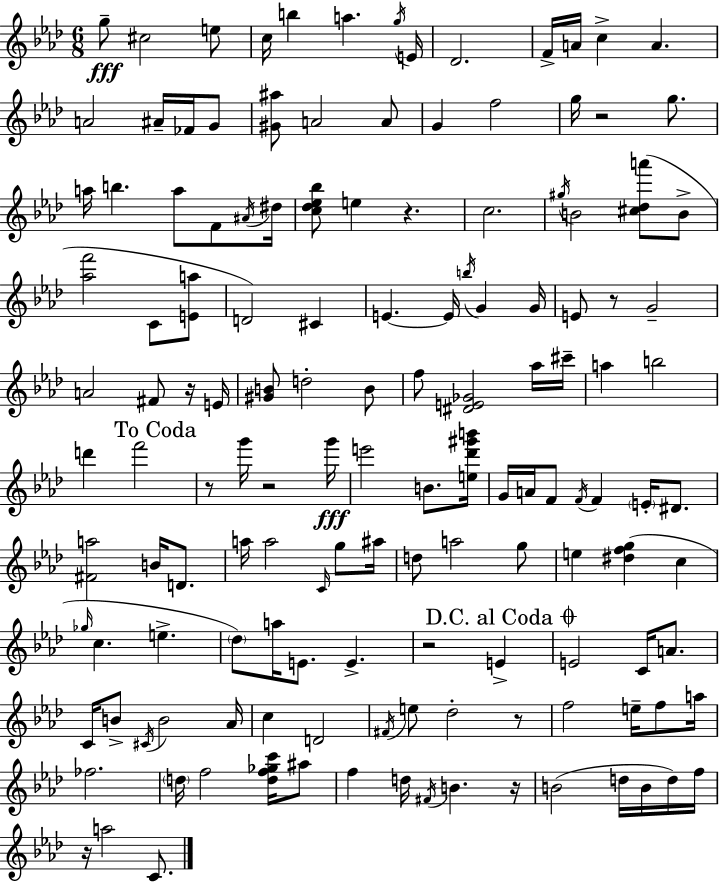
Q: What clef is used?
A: treble